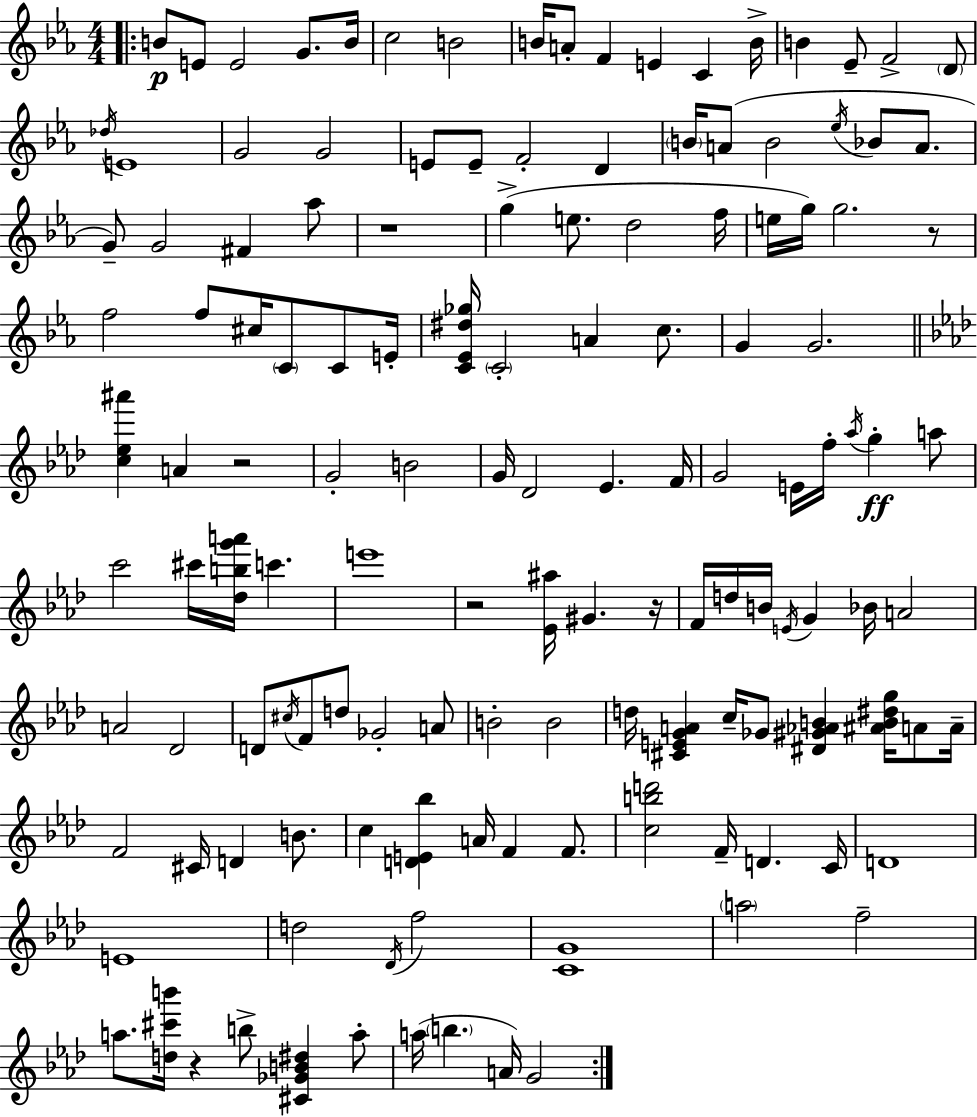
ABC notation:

X:1
T:
M:4/4
L:1/8
K:Cm
|: !p!=B =E =E4 G3/2 =B/2 | c4 =B4 | =B/2 .=A F2 =E2 C2 !accent!=B/2 | =B2 !tenuto!E !accent!F4 D |
{/_d/2} =E8 | G4 G4 | =E !tenuto!=E .F4 D2 | =B/2 (=A =B4 {/e/2} _B =A3/2 |
!tenuto!G) G4 ^F2 a | z8 | (!accent!g2 =e3/2 d4 f/2 | =e/2 g/2) g6 z |
f4 f ^c/2 =C =C .=E/2 | [CE^d_g]/2 .C4 =A2 c3/2 | G2 G6 ||
K:Ab
[ce^a']2 =A2 z4 | .G4 =B4 | G/2 D4 E3 F/2 | G4 =E/2 .f/2 {/a/2} !ff!.g2 =a |
c'4 ^c'/2 [d=bg'=a']/2 =c'3 | =e'8 | z4 [E^a]/2 ^G3 z/2 | F/2 =d/2 =B/2 {/=E/2} G2 _B/2 =A4 |
=A4 D4 | =D {/^c/2} F =d ._G4 =A | .=B4 =B4 | =d/2 [^C=EG=A]2 !tenuto!=c/2 _G [^D^G_A=B]2 [^A=B^d=g]/2 =A !tenuto!=A/2 |
F4 ^C/2 =D2 =B3/2 | c2 [=D=Eb]2 =A/2 F2 F3/2 | [c=b=d']4 !tenuto!F/2 =D3 C/2 | =D8 |
=E8 | =d4 {/_D/2} f4 | [CG]8 | =a4 !tenuto!f4 |
=a3/2 [=d^c'=b']/2 z2 !accent!=b [^C_G=B^d]2 .=a | (=a/2 =b3 =A/2) G4 :|